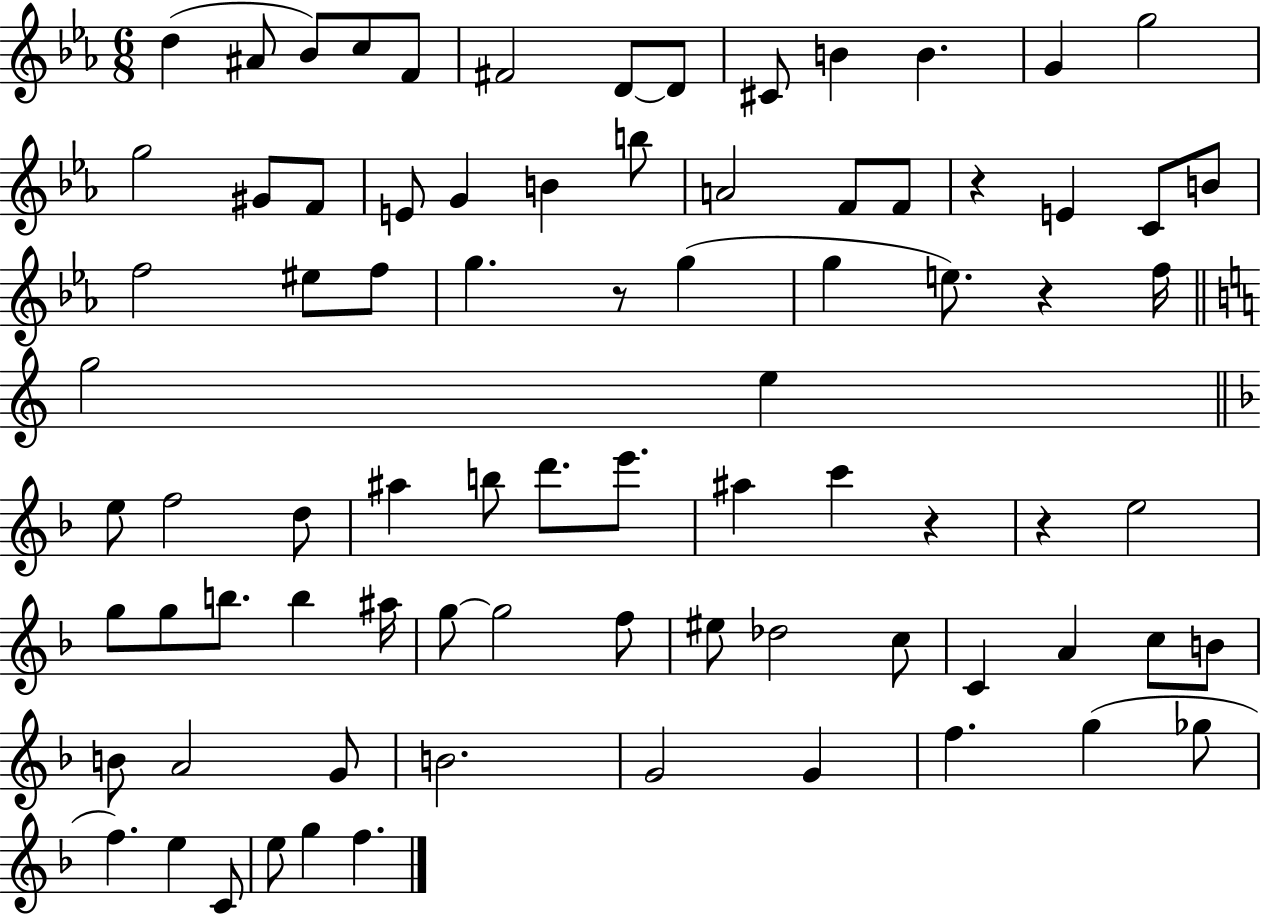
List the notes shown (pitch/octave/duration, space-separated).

D5/q A#4/e Bb4/e C5/e F4/e F#4/h D4/e D4/e C#4/e B4/q B4/q. G4/q G5/h G5/h G#4/e F4/e E4/e G4/q B4/q B5/e A4/h F4/e F4/e R/q E4/q C4/e B4/e F5/h E#5/e F5/e G5/q. R/e G5/q G5/q E5/e. R/q F5/s G5/h E5/q E5/e F5/h D5/e A#5/q B5/e D6/e. E6/e. A#5/q C6/q R/q R/q E5/h G5/e G5/e B5/e. B5/q A#5/s G5/e G5/h F5/e E#5/e Db5/h C5/e C4/q A4/q C5/e B4/e B4/e A4/h G4/e B4/h. G4/h G4/q F5/q. G5/q Gb5/e F5/q. E5/q C4/e E5/e G5/q F5/q.